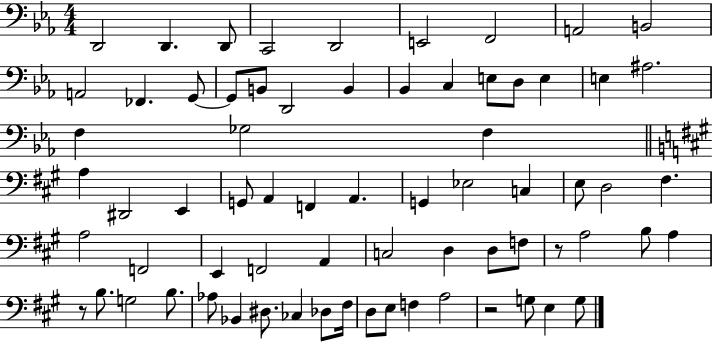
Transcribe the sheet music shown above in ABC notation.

X:1
T:
M:4/4
L:1/8
K:Eb clef=bass
D,,4 D,,3 D,, | C,,4 D,,4 | =E,,4 F,,4 | =A,,4 =B,,4 |
=A,,4 _F,,3 G,,- | G,, =B,, D,,4 =B,,2 | B,,2 C,2 =E, D, =E,2 | =E,2 ^A,6 |
F,2 _G,4 F,2 ||
K:A clef=bass
A,2 ^D,,4 E,,2 | =G,, A,,2 =F,,2 A,,3 | =G,,2 _E,4 =C,2 | E, D,4 F,3 |
A,4 =F,,4 | E,,2 =F,,4 A,,2 | =C,4 D,2 D, =F, | z A,4 B, A,2 |
z B,3/2 =G,4 B,3/2 | _A, _B,,2 ^D,3/2 _C,2 _D, F,/2 | D, E, =F,2 A,4 | z4 =G, E,2 =G, |]